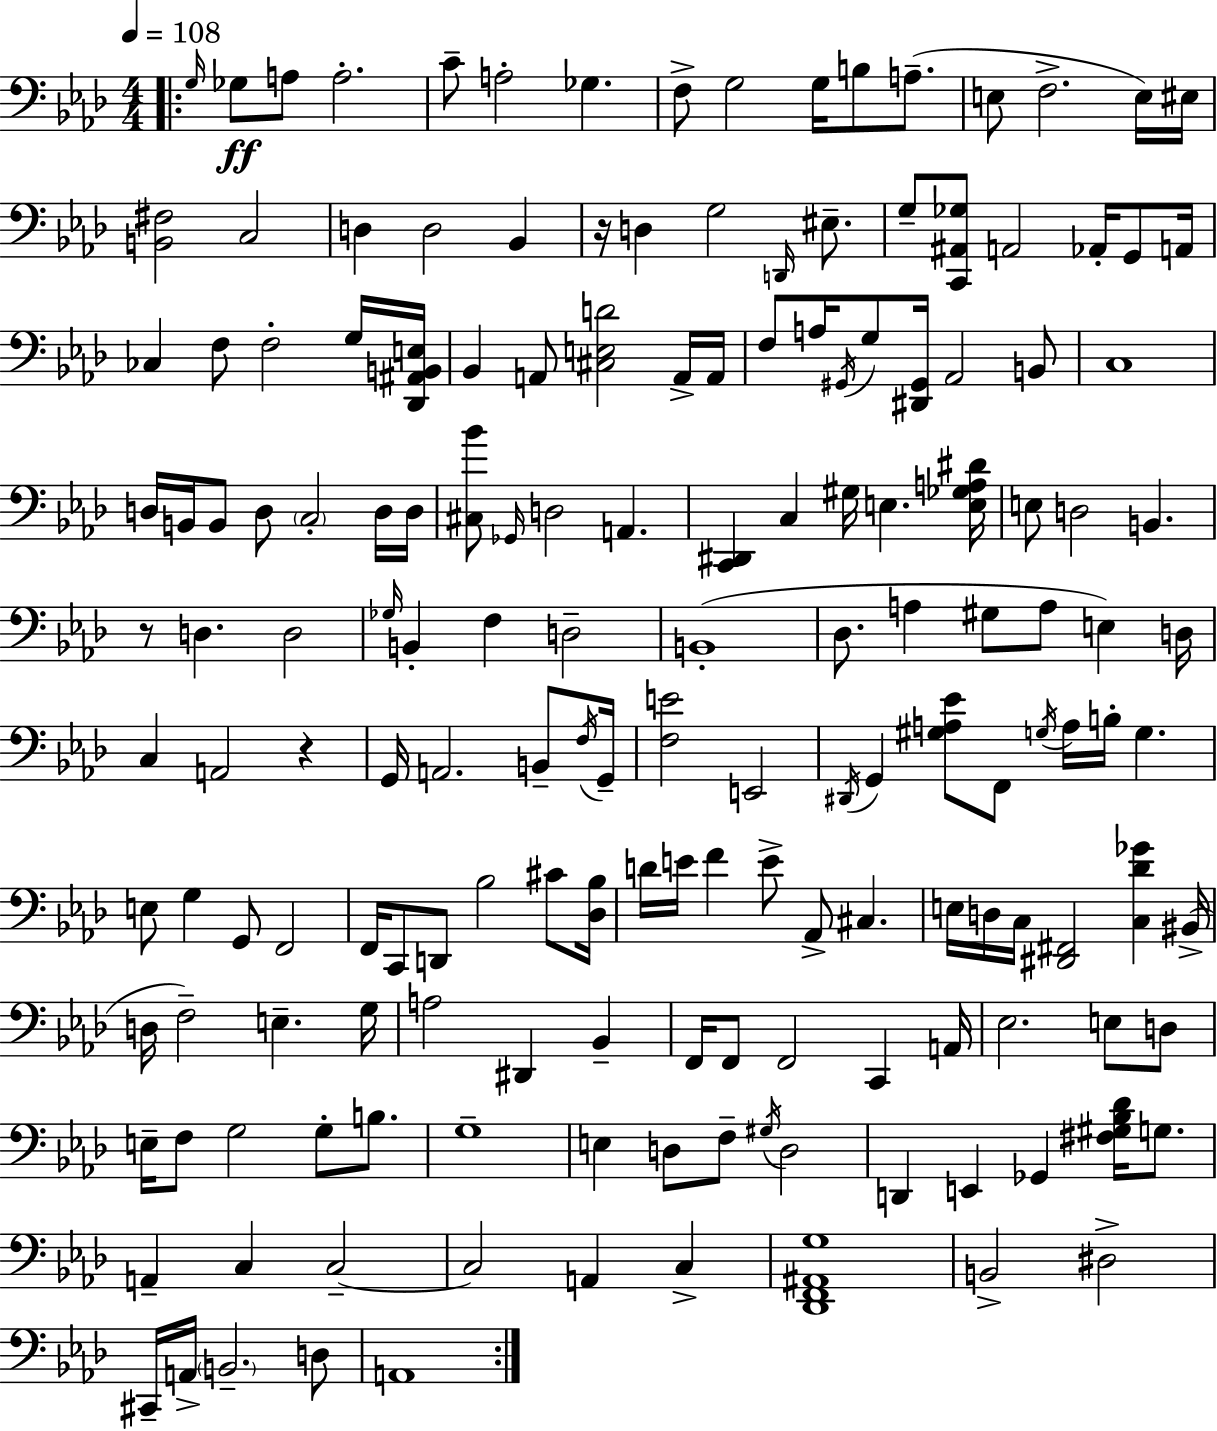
{
  \clef bass
  \numericTimeSignature
  \time 4/4
  \key aes \major
  \tempo 4 = 108
  \repeat volta 2 { \bar ".|:" \grace { g16 }\ff ges8 a8 a2.-. | c'8-- a2-. ges4. | f8-> g2 g16 b8 a8.--( | e8 f2.-> e16) eis16 | \break <b, fis>2 c2 | d4 d2 bes,4 | r16 d4 g2 \grace { d,16 } eis8.-- | g8-- <c, ais, ges>8 a,2 aes,16-. g,8 a,16 | \break ces4 f8 f2-. g16 <des, ais, b, e>16 | bes,4 a,8 <cis e d'>2 a,16-> a,16 | f8 a16 \acciaccatura { gis,16 } g8 <dis, gis,>16 aes,2 b,8 | c1 | \break d16 b,16 b,8 d8 \parenthesize c2-. d16 d16 | <cis bes'>8 \grace { ges,16 } d2 a,4. | <c, dis,>4 c4 gis16 e4. <e ges a dis'>16 | e8 d2 b,4. | \break r8 d4. d2 | \grace { ges16 } b,4-. f4 d2-- | b,1-.( | des8. a4 gis8 a8 e4) d16 | \break c4 a,2 r4 | g,16 a,2. b,8-- \acciaccatura { f16 } g,16-- | <f e'>2 e,2 | \acciaccatura { dis,16 } g,4 <gis a ees'>8 f,8 \acciaccatura { g16 } a16 b16-. g4. | \break e8 g4 g,8 f,2 | f,16 c,8 d,8 bes2 cis'8 <des bes>16 | d'16 e'16 f'4 e'8-> aes,8-> cis4. | e16 d16 c16 <dis, fis,>2 <c des' ges'>4 bis,16->( | \break d16 f2--) e4.-- g16 | a2 dis,4 bes,4-- | f,16 f,8 f,2 c,4 a,16 | ees2. e8 d8 | \break e16-- f8 g2 g8-. b8. | g1-- | e4 d8 f8-- \acciaccatura { gis16 } d2 | d,4 e,4 ges,4 <fis gis bes des'>16 g8. | \break a,4-- c4 c2--~ | c2 a,4 c4-> | <des, f, ais, g>1 | b,2-> dis2-> | \break cis,16-- a,16-> \parenthesize b,2.-- d8 | a,1 | }
}